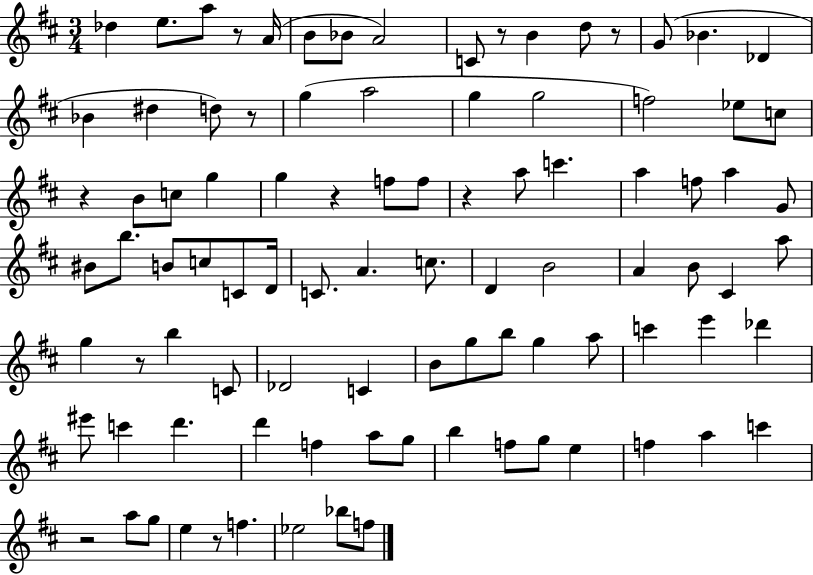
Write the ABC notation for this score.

X:1
T:
M:3/4
L:1/8
K:D
_d2 e3/2 a z (A/2 | B _B A4) | =C z B2 d z | (G _B3 _D2 |
_B2 ^d2 =d) z | (g2 a4 | g2 g4 | =f4) _e =c |
z2 B =c g2 | g2 z2 =f =f | z2 a =c'3 | a2 =f a2 G |
^B =b3/2 =B =c =C D/2 | =C3/2 A3 =c3/2 | D2 B4 | A2 B C2 a |
g2 z b2 =C | _D4 =C2 | B g b g2 a | =c'2 e'2 _d'2 |
^e' =c'2 d'3 | d'2 =f2 a g | b2 =f g e2 | =f2 a2 =c'2 |
z4 a g | e2 z =f3 | _e4 _b =f |]